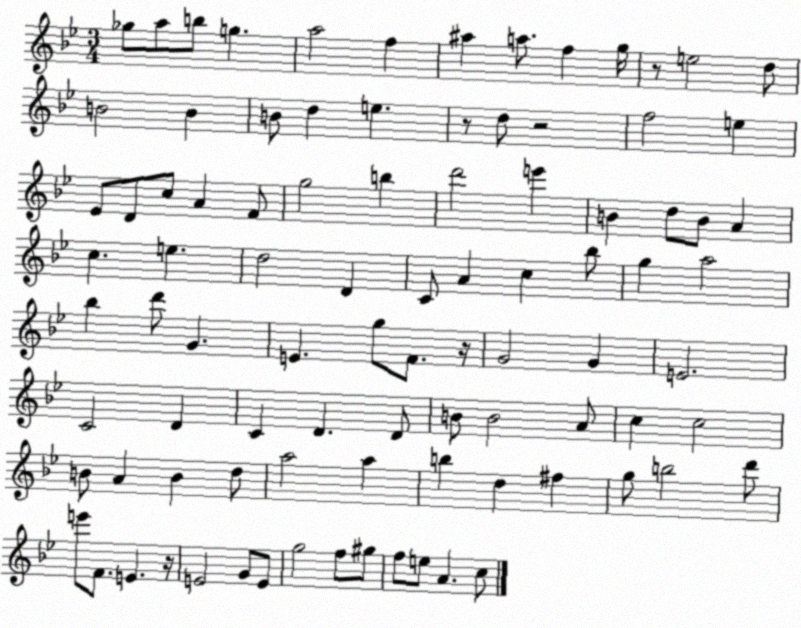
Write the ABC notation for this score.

X:1
T:
M:3/4
L:1/8
K:Bb
_g a =b =g3 | a4 f2 | ^a2 =a3/2 f2 g/2 | z =e4 d |
=B4 =B2 | =B d2 =e3 | z d z4 | f4 =e2 |
E D c A2 F | g4 =b2 | d'4 =e'2 | =B2 d =B A2 |
c3 =e3 | d4 D2 | C A2 c2 b | g2 a4 |
b2 d' G3 | =E3 g F3/2 z/2 | G4 G2 | =E6 |
C4 D2 | C2 D3 D | =B =B4 A | c2 c4 |
=B A2 =B2 d | a4 a2 | =b2 d2 ^f2 | g =b4 d' |
=e' F3/2 =E3 z/2 | =E4 G =E | g4 f ^g | f =e A3 c |]